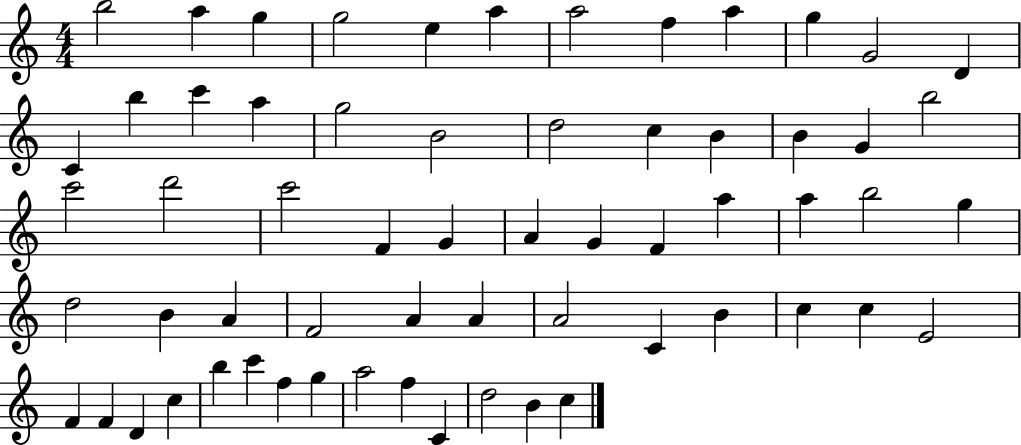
{
  \clef treble
  \numericTimeSignature
  \time 4/4
  \key c \major
  b''2 a''4 g''4 | g''2 e''4 a''4 | a''2 f''4 a''4 | g''4 g'2 d'4 | \break c'4 b''4 c'''4 a''4 | g''2 b'2 | d''2 c''4 b'4 | b'4 g'4 b''2 | \break c'''2 d'''2 | c'''2 f'4 g'4 | a'4 g'4 f'4 a''4 | a''4 b''2 g''4 | \break d''2 b'4 a'4 | f'2 a'4 a'4 | a'2 c'4 b'4 | c''4 c''4 e'2 | \break f'4 f'4 d'4 c''4 | b''4 c'''4 f''4 g''4 | a''2 f''4 c'4 | d''2 b'4 c''4 | \break \bar "|."
}